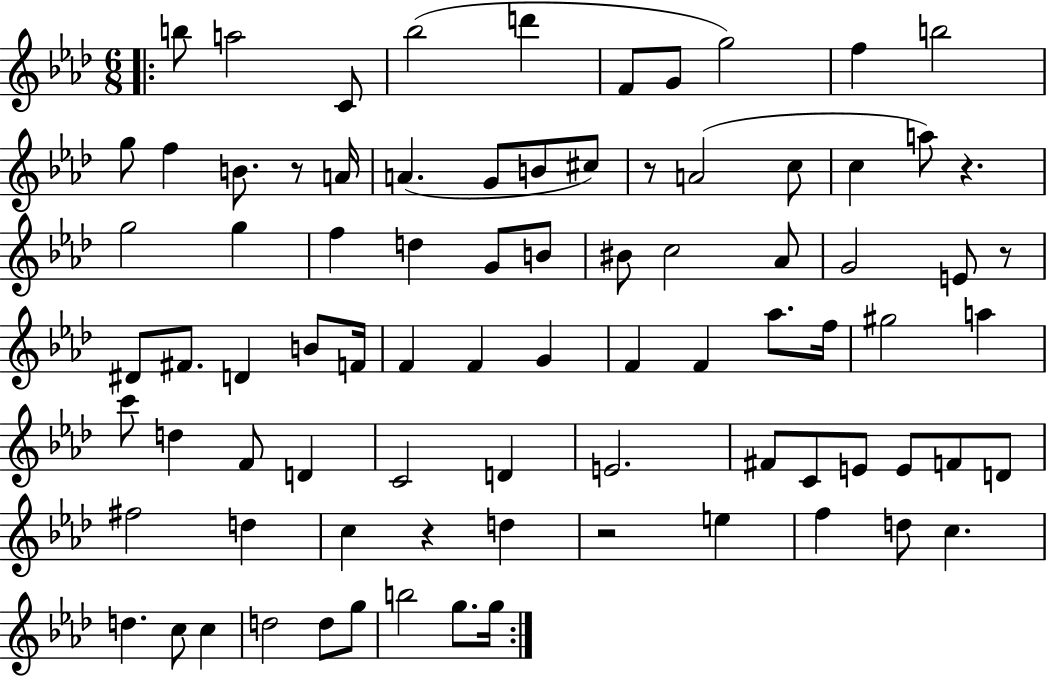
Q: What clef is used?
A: treble